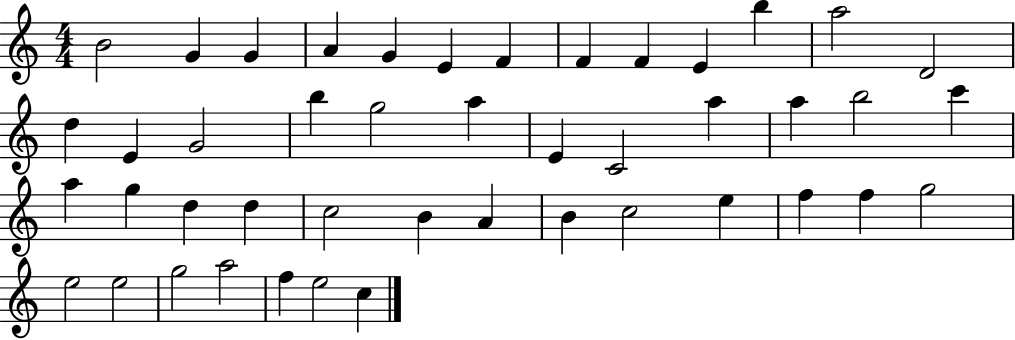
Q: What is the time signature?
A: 4/4